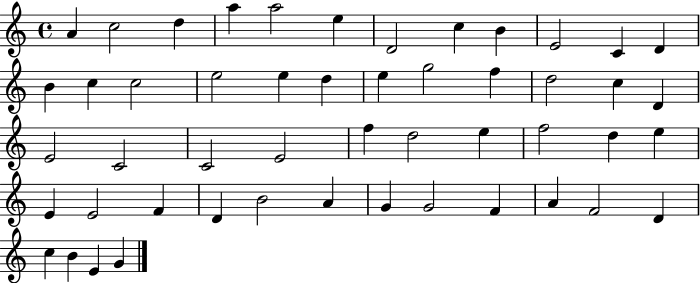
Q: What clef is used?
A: treble